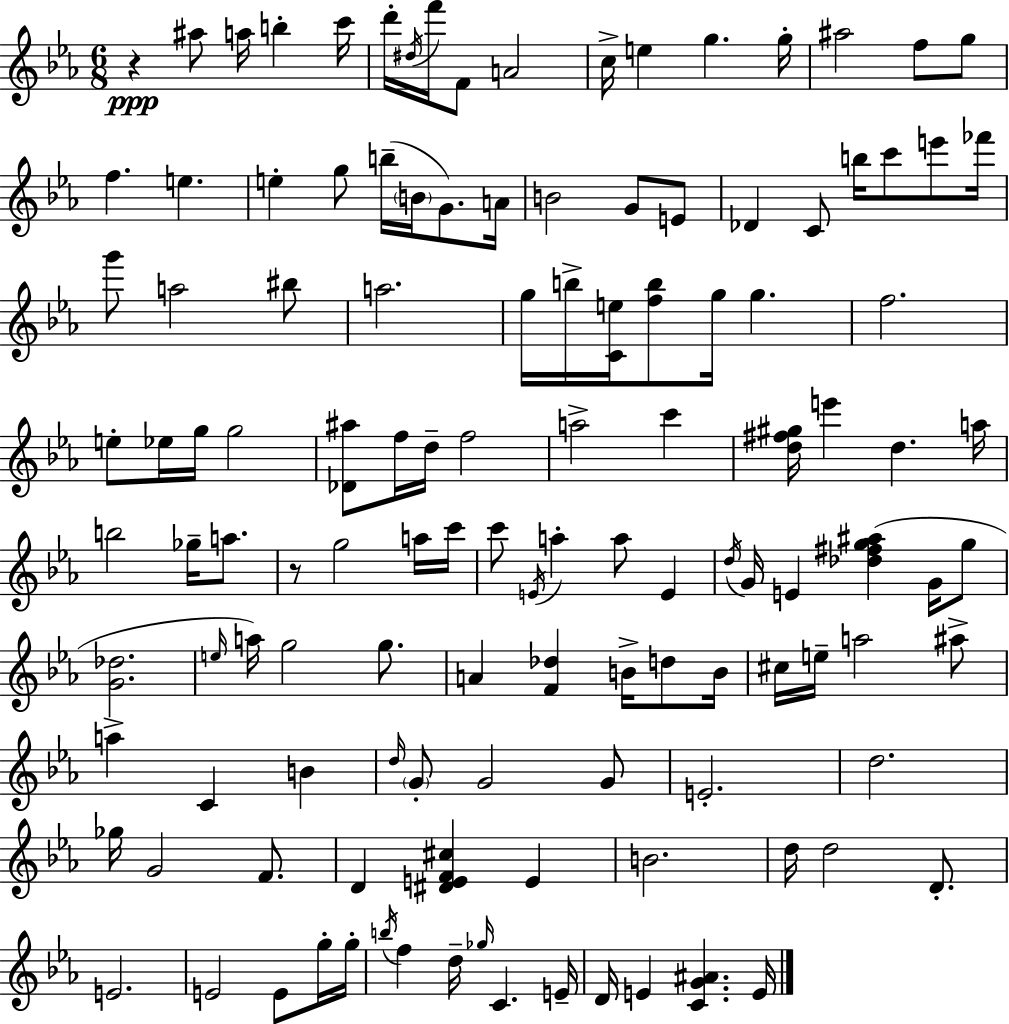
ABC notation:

X:1
T:
M:6/8
L:1/8
K:Eb
!ppp!z2 ^a =a/2 .=b2 c'/2 | .d'/2 {/^d/2} f'/2 F =A4 | !accent!c/2 =e2 g3 .g/2 | ^a4 f g |
f3 =e3 | .=e2 g (!tenuto!=b/2 =B/2 G3/2) =A/2 | =B4 G =E | _D2 C =b/2 c' =e' _f'/2 |
g' =a4 ^b | =a6 | g/2 !accent!=b/2 [C=e]/2 [f=b] g/2 g3 | f6 |
.=e _e/2 g/2 g4 | [_D^a] f/2 !tenuto!=d/2 f4 | !accent!=a4 c'2 | [d^f^g]/2 =e'2 d3 =a/2 |
=b4 !tenuto!_g/2 =a3/2 | z g4 =a/2 c'/2 | c' {/=E/2} .=a2 =a =E2 | {/d/2} G/2 =E2 ([_d^fg^a]2 G/2 g |
[G_d]6 | {=e/2} =a/2) g4 g3/2 | =A2 [F_d]2 !accent!=B/2 =d =B/2 | ^c/2 !tenuto!=e/2 =a4 !accent!^a |
!accent!=a2 C2 =B2 | {d/2} .G G4 G | .=E6 | d6 |
_g/2 =G4 F3/2 | D2 [^D=EF^c]2 =E2 | =B6 | d/2 d4 .D3/2 |
=E6 | =E4 =E .g/2 .g/2 | {/=b/2} f2 !tenuto!d/2 {_g/2} C3 !tenuto!=E/2 | D/2 =E2 [CG^A]3 =E/2 |]